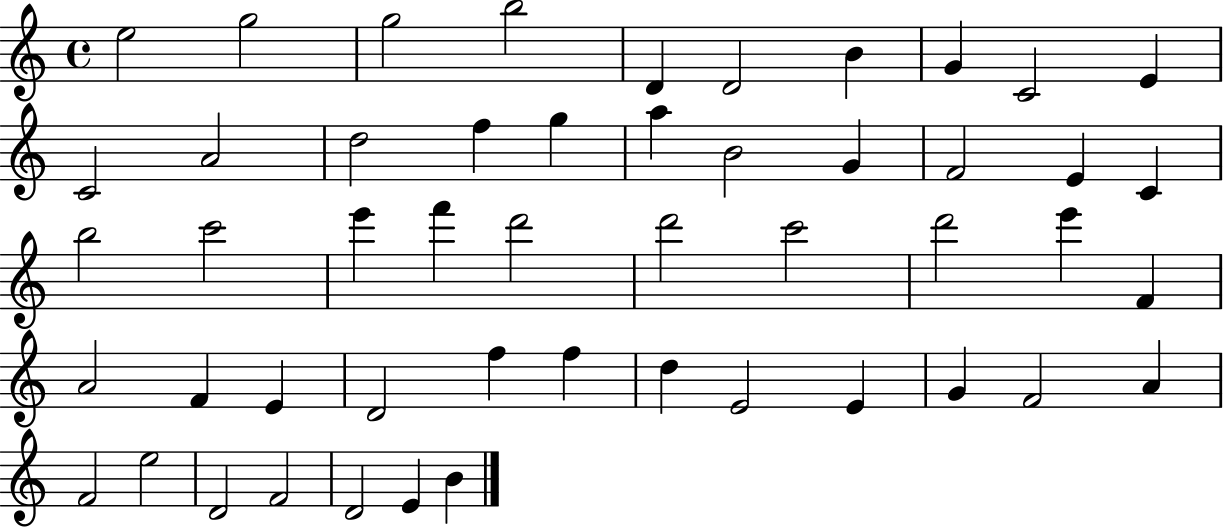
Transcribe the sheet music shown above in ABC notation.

X:1
T:
M:C
L:1/8
K:C
e4 g4 | g4 b4 | D2 D4 B2 | G2 C4 E2 |
C4 A4 | d4 f2 g2 | a2 B4 G2 | F4 E2 C2 |
b4 c'4 | e'2 f'2 d'4 | d'4 c'4 | d'4 e'2 F2 |
A4 F2 E2 | D4 f2 f2 | d2 E4 E2 | G2 F4 A2 |
F4 e4 | D4 F4 | D4 E2 B2 |]